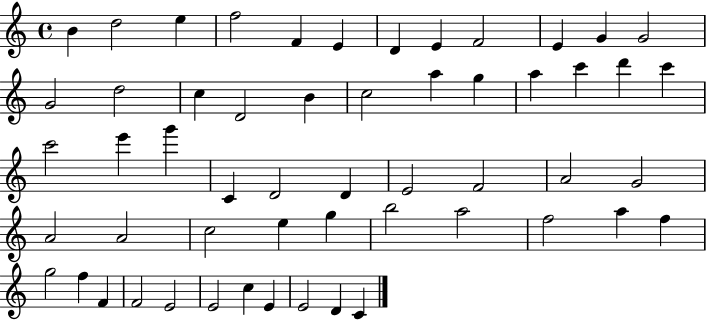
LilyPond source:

{
  \clef treble
  \time 4/4
  \defaultTimeSignature
  \key c \major
  b'4 d''2 e''4 | f''2 f'4 e'4 | d'4 e'4 f'2 | e'4 g'4 g'2 | \break g'2 d''2 | c''4 d'2 b'4 | c''2 a''4 g''4 | a''4 c'''4 d'''4 c'''4 | \break c'''2 e'''4 g'''4 | c'4 d'2 d'4 | e'2 f'2 | a'2 g'2 | \break a'2 a'2 | c''2 e''4 g''4 | b''2 a''2 | f''2 a''4 f''4 | \break g''2 f''4 f'4 | f'2 e'2 | e'2 c''4 e'4 | e'2 d'4 c'4 | \break \bar "|."
}